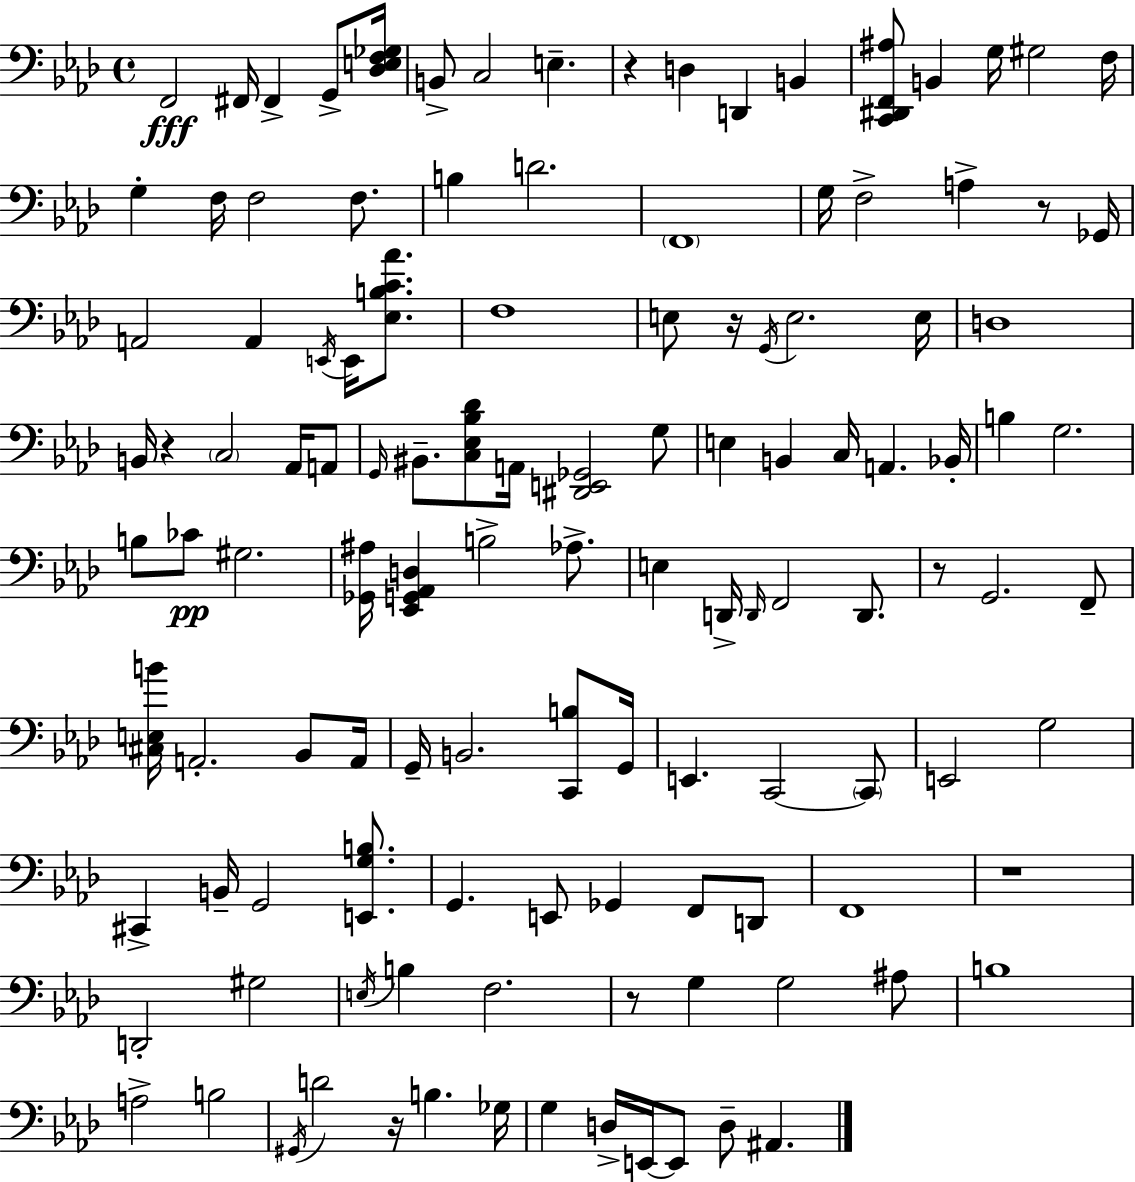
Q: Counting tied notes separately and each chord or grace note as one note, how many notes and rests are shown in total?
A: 121